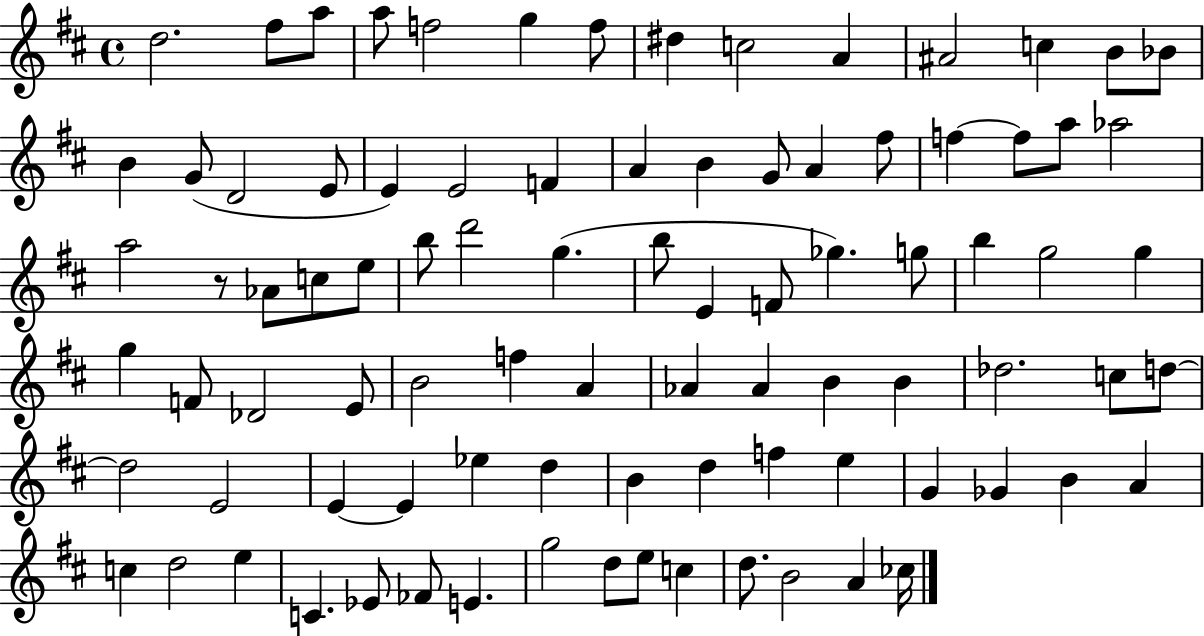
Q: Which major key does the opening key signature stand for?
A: D major